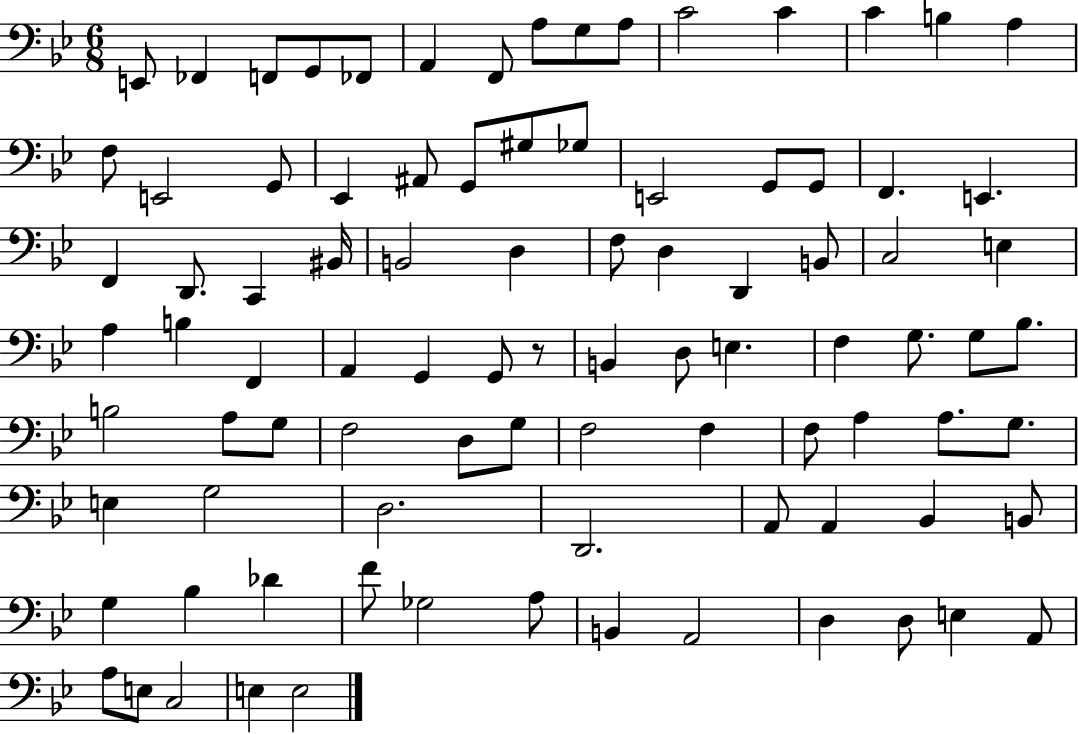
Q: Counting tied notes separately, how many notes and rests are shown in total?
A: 91